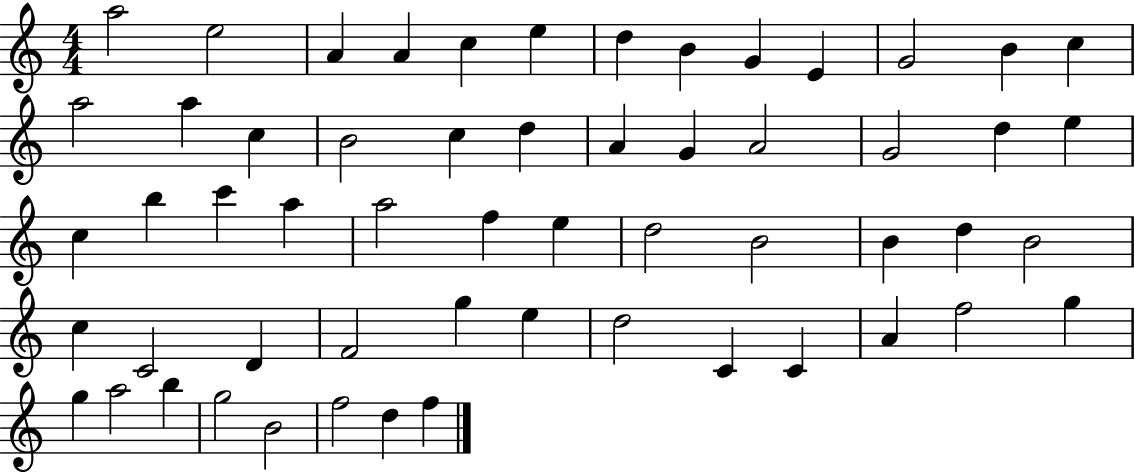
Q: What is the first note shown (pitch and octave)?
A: A5